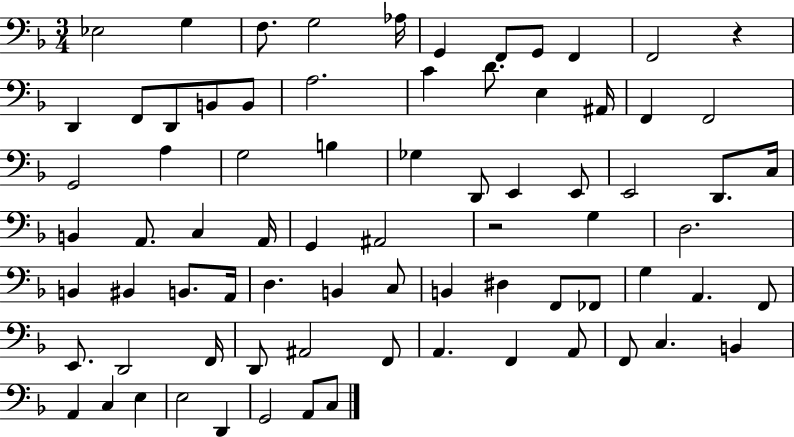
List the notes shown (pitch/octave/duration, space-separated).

Eb3/h G3/q F3/e. G3/h Ab3/s G2/q F2/e G2/e F2/q F2/h R/q D2/q F2/e D2/e B2/e B2/e A3/h. C4/q D4/e. E3/q A#2/s F2/q F2/h G2/h A3/q G3/h B3/q Gb3/q D2/e E2/q E2/e E2/h D2/e. C3/s B2/q A2/e. C3/q A2/s G2/q A#2/h R/h G3/q D3/h. B2/q B#2/q B2/e. A2/s D3/q. B2/q C3/e B2/q D#3/q F2/e Fb2/e G3/q A2/q. F2/e E2/e. D2/h F2/s D2/e A#2/h F2/e A2/q. F2/q A2/e F2/e C3/q. B2/q A2/q C3/q E3/q E3/h D2/q G2/h A2/e C3/e